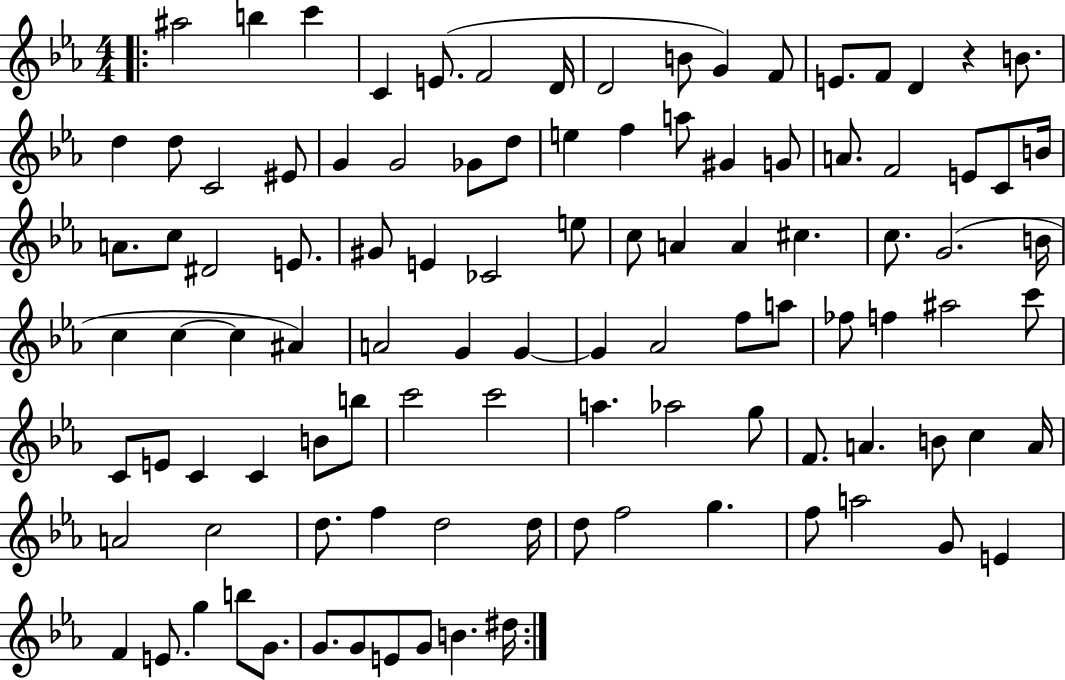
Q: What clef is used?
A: treble